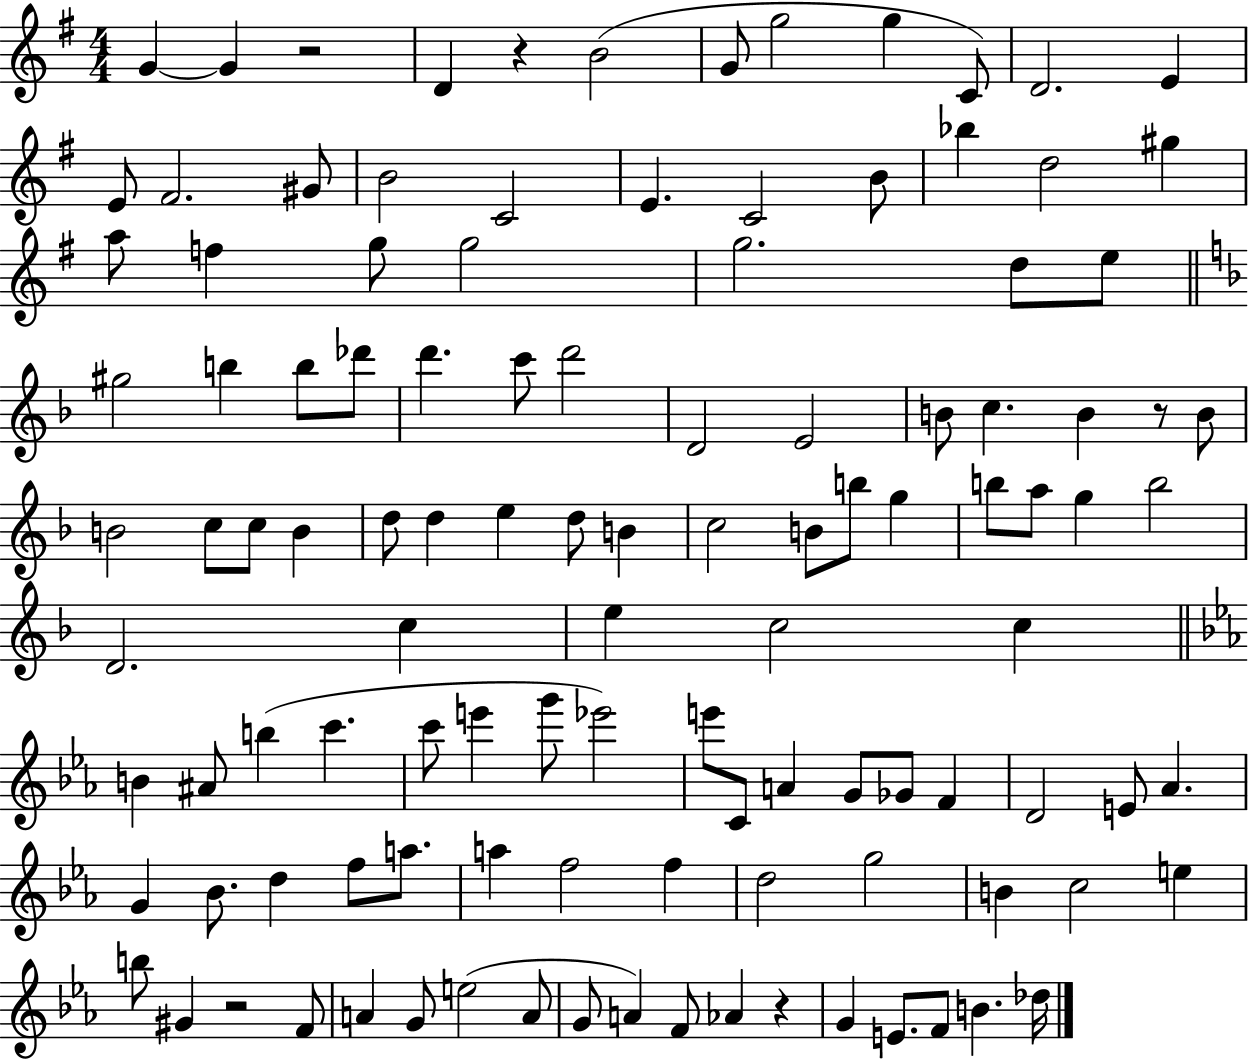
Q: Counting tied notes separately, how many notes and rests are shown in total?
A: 114